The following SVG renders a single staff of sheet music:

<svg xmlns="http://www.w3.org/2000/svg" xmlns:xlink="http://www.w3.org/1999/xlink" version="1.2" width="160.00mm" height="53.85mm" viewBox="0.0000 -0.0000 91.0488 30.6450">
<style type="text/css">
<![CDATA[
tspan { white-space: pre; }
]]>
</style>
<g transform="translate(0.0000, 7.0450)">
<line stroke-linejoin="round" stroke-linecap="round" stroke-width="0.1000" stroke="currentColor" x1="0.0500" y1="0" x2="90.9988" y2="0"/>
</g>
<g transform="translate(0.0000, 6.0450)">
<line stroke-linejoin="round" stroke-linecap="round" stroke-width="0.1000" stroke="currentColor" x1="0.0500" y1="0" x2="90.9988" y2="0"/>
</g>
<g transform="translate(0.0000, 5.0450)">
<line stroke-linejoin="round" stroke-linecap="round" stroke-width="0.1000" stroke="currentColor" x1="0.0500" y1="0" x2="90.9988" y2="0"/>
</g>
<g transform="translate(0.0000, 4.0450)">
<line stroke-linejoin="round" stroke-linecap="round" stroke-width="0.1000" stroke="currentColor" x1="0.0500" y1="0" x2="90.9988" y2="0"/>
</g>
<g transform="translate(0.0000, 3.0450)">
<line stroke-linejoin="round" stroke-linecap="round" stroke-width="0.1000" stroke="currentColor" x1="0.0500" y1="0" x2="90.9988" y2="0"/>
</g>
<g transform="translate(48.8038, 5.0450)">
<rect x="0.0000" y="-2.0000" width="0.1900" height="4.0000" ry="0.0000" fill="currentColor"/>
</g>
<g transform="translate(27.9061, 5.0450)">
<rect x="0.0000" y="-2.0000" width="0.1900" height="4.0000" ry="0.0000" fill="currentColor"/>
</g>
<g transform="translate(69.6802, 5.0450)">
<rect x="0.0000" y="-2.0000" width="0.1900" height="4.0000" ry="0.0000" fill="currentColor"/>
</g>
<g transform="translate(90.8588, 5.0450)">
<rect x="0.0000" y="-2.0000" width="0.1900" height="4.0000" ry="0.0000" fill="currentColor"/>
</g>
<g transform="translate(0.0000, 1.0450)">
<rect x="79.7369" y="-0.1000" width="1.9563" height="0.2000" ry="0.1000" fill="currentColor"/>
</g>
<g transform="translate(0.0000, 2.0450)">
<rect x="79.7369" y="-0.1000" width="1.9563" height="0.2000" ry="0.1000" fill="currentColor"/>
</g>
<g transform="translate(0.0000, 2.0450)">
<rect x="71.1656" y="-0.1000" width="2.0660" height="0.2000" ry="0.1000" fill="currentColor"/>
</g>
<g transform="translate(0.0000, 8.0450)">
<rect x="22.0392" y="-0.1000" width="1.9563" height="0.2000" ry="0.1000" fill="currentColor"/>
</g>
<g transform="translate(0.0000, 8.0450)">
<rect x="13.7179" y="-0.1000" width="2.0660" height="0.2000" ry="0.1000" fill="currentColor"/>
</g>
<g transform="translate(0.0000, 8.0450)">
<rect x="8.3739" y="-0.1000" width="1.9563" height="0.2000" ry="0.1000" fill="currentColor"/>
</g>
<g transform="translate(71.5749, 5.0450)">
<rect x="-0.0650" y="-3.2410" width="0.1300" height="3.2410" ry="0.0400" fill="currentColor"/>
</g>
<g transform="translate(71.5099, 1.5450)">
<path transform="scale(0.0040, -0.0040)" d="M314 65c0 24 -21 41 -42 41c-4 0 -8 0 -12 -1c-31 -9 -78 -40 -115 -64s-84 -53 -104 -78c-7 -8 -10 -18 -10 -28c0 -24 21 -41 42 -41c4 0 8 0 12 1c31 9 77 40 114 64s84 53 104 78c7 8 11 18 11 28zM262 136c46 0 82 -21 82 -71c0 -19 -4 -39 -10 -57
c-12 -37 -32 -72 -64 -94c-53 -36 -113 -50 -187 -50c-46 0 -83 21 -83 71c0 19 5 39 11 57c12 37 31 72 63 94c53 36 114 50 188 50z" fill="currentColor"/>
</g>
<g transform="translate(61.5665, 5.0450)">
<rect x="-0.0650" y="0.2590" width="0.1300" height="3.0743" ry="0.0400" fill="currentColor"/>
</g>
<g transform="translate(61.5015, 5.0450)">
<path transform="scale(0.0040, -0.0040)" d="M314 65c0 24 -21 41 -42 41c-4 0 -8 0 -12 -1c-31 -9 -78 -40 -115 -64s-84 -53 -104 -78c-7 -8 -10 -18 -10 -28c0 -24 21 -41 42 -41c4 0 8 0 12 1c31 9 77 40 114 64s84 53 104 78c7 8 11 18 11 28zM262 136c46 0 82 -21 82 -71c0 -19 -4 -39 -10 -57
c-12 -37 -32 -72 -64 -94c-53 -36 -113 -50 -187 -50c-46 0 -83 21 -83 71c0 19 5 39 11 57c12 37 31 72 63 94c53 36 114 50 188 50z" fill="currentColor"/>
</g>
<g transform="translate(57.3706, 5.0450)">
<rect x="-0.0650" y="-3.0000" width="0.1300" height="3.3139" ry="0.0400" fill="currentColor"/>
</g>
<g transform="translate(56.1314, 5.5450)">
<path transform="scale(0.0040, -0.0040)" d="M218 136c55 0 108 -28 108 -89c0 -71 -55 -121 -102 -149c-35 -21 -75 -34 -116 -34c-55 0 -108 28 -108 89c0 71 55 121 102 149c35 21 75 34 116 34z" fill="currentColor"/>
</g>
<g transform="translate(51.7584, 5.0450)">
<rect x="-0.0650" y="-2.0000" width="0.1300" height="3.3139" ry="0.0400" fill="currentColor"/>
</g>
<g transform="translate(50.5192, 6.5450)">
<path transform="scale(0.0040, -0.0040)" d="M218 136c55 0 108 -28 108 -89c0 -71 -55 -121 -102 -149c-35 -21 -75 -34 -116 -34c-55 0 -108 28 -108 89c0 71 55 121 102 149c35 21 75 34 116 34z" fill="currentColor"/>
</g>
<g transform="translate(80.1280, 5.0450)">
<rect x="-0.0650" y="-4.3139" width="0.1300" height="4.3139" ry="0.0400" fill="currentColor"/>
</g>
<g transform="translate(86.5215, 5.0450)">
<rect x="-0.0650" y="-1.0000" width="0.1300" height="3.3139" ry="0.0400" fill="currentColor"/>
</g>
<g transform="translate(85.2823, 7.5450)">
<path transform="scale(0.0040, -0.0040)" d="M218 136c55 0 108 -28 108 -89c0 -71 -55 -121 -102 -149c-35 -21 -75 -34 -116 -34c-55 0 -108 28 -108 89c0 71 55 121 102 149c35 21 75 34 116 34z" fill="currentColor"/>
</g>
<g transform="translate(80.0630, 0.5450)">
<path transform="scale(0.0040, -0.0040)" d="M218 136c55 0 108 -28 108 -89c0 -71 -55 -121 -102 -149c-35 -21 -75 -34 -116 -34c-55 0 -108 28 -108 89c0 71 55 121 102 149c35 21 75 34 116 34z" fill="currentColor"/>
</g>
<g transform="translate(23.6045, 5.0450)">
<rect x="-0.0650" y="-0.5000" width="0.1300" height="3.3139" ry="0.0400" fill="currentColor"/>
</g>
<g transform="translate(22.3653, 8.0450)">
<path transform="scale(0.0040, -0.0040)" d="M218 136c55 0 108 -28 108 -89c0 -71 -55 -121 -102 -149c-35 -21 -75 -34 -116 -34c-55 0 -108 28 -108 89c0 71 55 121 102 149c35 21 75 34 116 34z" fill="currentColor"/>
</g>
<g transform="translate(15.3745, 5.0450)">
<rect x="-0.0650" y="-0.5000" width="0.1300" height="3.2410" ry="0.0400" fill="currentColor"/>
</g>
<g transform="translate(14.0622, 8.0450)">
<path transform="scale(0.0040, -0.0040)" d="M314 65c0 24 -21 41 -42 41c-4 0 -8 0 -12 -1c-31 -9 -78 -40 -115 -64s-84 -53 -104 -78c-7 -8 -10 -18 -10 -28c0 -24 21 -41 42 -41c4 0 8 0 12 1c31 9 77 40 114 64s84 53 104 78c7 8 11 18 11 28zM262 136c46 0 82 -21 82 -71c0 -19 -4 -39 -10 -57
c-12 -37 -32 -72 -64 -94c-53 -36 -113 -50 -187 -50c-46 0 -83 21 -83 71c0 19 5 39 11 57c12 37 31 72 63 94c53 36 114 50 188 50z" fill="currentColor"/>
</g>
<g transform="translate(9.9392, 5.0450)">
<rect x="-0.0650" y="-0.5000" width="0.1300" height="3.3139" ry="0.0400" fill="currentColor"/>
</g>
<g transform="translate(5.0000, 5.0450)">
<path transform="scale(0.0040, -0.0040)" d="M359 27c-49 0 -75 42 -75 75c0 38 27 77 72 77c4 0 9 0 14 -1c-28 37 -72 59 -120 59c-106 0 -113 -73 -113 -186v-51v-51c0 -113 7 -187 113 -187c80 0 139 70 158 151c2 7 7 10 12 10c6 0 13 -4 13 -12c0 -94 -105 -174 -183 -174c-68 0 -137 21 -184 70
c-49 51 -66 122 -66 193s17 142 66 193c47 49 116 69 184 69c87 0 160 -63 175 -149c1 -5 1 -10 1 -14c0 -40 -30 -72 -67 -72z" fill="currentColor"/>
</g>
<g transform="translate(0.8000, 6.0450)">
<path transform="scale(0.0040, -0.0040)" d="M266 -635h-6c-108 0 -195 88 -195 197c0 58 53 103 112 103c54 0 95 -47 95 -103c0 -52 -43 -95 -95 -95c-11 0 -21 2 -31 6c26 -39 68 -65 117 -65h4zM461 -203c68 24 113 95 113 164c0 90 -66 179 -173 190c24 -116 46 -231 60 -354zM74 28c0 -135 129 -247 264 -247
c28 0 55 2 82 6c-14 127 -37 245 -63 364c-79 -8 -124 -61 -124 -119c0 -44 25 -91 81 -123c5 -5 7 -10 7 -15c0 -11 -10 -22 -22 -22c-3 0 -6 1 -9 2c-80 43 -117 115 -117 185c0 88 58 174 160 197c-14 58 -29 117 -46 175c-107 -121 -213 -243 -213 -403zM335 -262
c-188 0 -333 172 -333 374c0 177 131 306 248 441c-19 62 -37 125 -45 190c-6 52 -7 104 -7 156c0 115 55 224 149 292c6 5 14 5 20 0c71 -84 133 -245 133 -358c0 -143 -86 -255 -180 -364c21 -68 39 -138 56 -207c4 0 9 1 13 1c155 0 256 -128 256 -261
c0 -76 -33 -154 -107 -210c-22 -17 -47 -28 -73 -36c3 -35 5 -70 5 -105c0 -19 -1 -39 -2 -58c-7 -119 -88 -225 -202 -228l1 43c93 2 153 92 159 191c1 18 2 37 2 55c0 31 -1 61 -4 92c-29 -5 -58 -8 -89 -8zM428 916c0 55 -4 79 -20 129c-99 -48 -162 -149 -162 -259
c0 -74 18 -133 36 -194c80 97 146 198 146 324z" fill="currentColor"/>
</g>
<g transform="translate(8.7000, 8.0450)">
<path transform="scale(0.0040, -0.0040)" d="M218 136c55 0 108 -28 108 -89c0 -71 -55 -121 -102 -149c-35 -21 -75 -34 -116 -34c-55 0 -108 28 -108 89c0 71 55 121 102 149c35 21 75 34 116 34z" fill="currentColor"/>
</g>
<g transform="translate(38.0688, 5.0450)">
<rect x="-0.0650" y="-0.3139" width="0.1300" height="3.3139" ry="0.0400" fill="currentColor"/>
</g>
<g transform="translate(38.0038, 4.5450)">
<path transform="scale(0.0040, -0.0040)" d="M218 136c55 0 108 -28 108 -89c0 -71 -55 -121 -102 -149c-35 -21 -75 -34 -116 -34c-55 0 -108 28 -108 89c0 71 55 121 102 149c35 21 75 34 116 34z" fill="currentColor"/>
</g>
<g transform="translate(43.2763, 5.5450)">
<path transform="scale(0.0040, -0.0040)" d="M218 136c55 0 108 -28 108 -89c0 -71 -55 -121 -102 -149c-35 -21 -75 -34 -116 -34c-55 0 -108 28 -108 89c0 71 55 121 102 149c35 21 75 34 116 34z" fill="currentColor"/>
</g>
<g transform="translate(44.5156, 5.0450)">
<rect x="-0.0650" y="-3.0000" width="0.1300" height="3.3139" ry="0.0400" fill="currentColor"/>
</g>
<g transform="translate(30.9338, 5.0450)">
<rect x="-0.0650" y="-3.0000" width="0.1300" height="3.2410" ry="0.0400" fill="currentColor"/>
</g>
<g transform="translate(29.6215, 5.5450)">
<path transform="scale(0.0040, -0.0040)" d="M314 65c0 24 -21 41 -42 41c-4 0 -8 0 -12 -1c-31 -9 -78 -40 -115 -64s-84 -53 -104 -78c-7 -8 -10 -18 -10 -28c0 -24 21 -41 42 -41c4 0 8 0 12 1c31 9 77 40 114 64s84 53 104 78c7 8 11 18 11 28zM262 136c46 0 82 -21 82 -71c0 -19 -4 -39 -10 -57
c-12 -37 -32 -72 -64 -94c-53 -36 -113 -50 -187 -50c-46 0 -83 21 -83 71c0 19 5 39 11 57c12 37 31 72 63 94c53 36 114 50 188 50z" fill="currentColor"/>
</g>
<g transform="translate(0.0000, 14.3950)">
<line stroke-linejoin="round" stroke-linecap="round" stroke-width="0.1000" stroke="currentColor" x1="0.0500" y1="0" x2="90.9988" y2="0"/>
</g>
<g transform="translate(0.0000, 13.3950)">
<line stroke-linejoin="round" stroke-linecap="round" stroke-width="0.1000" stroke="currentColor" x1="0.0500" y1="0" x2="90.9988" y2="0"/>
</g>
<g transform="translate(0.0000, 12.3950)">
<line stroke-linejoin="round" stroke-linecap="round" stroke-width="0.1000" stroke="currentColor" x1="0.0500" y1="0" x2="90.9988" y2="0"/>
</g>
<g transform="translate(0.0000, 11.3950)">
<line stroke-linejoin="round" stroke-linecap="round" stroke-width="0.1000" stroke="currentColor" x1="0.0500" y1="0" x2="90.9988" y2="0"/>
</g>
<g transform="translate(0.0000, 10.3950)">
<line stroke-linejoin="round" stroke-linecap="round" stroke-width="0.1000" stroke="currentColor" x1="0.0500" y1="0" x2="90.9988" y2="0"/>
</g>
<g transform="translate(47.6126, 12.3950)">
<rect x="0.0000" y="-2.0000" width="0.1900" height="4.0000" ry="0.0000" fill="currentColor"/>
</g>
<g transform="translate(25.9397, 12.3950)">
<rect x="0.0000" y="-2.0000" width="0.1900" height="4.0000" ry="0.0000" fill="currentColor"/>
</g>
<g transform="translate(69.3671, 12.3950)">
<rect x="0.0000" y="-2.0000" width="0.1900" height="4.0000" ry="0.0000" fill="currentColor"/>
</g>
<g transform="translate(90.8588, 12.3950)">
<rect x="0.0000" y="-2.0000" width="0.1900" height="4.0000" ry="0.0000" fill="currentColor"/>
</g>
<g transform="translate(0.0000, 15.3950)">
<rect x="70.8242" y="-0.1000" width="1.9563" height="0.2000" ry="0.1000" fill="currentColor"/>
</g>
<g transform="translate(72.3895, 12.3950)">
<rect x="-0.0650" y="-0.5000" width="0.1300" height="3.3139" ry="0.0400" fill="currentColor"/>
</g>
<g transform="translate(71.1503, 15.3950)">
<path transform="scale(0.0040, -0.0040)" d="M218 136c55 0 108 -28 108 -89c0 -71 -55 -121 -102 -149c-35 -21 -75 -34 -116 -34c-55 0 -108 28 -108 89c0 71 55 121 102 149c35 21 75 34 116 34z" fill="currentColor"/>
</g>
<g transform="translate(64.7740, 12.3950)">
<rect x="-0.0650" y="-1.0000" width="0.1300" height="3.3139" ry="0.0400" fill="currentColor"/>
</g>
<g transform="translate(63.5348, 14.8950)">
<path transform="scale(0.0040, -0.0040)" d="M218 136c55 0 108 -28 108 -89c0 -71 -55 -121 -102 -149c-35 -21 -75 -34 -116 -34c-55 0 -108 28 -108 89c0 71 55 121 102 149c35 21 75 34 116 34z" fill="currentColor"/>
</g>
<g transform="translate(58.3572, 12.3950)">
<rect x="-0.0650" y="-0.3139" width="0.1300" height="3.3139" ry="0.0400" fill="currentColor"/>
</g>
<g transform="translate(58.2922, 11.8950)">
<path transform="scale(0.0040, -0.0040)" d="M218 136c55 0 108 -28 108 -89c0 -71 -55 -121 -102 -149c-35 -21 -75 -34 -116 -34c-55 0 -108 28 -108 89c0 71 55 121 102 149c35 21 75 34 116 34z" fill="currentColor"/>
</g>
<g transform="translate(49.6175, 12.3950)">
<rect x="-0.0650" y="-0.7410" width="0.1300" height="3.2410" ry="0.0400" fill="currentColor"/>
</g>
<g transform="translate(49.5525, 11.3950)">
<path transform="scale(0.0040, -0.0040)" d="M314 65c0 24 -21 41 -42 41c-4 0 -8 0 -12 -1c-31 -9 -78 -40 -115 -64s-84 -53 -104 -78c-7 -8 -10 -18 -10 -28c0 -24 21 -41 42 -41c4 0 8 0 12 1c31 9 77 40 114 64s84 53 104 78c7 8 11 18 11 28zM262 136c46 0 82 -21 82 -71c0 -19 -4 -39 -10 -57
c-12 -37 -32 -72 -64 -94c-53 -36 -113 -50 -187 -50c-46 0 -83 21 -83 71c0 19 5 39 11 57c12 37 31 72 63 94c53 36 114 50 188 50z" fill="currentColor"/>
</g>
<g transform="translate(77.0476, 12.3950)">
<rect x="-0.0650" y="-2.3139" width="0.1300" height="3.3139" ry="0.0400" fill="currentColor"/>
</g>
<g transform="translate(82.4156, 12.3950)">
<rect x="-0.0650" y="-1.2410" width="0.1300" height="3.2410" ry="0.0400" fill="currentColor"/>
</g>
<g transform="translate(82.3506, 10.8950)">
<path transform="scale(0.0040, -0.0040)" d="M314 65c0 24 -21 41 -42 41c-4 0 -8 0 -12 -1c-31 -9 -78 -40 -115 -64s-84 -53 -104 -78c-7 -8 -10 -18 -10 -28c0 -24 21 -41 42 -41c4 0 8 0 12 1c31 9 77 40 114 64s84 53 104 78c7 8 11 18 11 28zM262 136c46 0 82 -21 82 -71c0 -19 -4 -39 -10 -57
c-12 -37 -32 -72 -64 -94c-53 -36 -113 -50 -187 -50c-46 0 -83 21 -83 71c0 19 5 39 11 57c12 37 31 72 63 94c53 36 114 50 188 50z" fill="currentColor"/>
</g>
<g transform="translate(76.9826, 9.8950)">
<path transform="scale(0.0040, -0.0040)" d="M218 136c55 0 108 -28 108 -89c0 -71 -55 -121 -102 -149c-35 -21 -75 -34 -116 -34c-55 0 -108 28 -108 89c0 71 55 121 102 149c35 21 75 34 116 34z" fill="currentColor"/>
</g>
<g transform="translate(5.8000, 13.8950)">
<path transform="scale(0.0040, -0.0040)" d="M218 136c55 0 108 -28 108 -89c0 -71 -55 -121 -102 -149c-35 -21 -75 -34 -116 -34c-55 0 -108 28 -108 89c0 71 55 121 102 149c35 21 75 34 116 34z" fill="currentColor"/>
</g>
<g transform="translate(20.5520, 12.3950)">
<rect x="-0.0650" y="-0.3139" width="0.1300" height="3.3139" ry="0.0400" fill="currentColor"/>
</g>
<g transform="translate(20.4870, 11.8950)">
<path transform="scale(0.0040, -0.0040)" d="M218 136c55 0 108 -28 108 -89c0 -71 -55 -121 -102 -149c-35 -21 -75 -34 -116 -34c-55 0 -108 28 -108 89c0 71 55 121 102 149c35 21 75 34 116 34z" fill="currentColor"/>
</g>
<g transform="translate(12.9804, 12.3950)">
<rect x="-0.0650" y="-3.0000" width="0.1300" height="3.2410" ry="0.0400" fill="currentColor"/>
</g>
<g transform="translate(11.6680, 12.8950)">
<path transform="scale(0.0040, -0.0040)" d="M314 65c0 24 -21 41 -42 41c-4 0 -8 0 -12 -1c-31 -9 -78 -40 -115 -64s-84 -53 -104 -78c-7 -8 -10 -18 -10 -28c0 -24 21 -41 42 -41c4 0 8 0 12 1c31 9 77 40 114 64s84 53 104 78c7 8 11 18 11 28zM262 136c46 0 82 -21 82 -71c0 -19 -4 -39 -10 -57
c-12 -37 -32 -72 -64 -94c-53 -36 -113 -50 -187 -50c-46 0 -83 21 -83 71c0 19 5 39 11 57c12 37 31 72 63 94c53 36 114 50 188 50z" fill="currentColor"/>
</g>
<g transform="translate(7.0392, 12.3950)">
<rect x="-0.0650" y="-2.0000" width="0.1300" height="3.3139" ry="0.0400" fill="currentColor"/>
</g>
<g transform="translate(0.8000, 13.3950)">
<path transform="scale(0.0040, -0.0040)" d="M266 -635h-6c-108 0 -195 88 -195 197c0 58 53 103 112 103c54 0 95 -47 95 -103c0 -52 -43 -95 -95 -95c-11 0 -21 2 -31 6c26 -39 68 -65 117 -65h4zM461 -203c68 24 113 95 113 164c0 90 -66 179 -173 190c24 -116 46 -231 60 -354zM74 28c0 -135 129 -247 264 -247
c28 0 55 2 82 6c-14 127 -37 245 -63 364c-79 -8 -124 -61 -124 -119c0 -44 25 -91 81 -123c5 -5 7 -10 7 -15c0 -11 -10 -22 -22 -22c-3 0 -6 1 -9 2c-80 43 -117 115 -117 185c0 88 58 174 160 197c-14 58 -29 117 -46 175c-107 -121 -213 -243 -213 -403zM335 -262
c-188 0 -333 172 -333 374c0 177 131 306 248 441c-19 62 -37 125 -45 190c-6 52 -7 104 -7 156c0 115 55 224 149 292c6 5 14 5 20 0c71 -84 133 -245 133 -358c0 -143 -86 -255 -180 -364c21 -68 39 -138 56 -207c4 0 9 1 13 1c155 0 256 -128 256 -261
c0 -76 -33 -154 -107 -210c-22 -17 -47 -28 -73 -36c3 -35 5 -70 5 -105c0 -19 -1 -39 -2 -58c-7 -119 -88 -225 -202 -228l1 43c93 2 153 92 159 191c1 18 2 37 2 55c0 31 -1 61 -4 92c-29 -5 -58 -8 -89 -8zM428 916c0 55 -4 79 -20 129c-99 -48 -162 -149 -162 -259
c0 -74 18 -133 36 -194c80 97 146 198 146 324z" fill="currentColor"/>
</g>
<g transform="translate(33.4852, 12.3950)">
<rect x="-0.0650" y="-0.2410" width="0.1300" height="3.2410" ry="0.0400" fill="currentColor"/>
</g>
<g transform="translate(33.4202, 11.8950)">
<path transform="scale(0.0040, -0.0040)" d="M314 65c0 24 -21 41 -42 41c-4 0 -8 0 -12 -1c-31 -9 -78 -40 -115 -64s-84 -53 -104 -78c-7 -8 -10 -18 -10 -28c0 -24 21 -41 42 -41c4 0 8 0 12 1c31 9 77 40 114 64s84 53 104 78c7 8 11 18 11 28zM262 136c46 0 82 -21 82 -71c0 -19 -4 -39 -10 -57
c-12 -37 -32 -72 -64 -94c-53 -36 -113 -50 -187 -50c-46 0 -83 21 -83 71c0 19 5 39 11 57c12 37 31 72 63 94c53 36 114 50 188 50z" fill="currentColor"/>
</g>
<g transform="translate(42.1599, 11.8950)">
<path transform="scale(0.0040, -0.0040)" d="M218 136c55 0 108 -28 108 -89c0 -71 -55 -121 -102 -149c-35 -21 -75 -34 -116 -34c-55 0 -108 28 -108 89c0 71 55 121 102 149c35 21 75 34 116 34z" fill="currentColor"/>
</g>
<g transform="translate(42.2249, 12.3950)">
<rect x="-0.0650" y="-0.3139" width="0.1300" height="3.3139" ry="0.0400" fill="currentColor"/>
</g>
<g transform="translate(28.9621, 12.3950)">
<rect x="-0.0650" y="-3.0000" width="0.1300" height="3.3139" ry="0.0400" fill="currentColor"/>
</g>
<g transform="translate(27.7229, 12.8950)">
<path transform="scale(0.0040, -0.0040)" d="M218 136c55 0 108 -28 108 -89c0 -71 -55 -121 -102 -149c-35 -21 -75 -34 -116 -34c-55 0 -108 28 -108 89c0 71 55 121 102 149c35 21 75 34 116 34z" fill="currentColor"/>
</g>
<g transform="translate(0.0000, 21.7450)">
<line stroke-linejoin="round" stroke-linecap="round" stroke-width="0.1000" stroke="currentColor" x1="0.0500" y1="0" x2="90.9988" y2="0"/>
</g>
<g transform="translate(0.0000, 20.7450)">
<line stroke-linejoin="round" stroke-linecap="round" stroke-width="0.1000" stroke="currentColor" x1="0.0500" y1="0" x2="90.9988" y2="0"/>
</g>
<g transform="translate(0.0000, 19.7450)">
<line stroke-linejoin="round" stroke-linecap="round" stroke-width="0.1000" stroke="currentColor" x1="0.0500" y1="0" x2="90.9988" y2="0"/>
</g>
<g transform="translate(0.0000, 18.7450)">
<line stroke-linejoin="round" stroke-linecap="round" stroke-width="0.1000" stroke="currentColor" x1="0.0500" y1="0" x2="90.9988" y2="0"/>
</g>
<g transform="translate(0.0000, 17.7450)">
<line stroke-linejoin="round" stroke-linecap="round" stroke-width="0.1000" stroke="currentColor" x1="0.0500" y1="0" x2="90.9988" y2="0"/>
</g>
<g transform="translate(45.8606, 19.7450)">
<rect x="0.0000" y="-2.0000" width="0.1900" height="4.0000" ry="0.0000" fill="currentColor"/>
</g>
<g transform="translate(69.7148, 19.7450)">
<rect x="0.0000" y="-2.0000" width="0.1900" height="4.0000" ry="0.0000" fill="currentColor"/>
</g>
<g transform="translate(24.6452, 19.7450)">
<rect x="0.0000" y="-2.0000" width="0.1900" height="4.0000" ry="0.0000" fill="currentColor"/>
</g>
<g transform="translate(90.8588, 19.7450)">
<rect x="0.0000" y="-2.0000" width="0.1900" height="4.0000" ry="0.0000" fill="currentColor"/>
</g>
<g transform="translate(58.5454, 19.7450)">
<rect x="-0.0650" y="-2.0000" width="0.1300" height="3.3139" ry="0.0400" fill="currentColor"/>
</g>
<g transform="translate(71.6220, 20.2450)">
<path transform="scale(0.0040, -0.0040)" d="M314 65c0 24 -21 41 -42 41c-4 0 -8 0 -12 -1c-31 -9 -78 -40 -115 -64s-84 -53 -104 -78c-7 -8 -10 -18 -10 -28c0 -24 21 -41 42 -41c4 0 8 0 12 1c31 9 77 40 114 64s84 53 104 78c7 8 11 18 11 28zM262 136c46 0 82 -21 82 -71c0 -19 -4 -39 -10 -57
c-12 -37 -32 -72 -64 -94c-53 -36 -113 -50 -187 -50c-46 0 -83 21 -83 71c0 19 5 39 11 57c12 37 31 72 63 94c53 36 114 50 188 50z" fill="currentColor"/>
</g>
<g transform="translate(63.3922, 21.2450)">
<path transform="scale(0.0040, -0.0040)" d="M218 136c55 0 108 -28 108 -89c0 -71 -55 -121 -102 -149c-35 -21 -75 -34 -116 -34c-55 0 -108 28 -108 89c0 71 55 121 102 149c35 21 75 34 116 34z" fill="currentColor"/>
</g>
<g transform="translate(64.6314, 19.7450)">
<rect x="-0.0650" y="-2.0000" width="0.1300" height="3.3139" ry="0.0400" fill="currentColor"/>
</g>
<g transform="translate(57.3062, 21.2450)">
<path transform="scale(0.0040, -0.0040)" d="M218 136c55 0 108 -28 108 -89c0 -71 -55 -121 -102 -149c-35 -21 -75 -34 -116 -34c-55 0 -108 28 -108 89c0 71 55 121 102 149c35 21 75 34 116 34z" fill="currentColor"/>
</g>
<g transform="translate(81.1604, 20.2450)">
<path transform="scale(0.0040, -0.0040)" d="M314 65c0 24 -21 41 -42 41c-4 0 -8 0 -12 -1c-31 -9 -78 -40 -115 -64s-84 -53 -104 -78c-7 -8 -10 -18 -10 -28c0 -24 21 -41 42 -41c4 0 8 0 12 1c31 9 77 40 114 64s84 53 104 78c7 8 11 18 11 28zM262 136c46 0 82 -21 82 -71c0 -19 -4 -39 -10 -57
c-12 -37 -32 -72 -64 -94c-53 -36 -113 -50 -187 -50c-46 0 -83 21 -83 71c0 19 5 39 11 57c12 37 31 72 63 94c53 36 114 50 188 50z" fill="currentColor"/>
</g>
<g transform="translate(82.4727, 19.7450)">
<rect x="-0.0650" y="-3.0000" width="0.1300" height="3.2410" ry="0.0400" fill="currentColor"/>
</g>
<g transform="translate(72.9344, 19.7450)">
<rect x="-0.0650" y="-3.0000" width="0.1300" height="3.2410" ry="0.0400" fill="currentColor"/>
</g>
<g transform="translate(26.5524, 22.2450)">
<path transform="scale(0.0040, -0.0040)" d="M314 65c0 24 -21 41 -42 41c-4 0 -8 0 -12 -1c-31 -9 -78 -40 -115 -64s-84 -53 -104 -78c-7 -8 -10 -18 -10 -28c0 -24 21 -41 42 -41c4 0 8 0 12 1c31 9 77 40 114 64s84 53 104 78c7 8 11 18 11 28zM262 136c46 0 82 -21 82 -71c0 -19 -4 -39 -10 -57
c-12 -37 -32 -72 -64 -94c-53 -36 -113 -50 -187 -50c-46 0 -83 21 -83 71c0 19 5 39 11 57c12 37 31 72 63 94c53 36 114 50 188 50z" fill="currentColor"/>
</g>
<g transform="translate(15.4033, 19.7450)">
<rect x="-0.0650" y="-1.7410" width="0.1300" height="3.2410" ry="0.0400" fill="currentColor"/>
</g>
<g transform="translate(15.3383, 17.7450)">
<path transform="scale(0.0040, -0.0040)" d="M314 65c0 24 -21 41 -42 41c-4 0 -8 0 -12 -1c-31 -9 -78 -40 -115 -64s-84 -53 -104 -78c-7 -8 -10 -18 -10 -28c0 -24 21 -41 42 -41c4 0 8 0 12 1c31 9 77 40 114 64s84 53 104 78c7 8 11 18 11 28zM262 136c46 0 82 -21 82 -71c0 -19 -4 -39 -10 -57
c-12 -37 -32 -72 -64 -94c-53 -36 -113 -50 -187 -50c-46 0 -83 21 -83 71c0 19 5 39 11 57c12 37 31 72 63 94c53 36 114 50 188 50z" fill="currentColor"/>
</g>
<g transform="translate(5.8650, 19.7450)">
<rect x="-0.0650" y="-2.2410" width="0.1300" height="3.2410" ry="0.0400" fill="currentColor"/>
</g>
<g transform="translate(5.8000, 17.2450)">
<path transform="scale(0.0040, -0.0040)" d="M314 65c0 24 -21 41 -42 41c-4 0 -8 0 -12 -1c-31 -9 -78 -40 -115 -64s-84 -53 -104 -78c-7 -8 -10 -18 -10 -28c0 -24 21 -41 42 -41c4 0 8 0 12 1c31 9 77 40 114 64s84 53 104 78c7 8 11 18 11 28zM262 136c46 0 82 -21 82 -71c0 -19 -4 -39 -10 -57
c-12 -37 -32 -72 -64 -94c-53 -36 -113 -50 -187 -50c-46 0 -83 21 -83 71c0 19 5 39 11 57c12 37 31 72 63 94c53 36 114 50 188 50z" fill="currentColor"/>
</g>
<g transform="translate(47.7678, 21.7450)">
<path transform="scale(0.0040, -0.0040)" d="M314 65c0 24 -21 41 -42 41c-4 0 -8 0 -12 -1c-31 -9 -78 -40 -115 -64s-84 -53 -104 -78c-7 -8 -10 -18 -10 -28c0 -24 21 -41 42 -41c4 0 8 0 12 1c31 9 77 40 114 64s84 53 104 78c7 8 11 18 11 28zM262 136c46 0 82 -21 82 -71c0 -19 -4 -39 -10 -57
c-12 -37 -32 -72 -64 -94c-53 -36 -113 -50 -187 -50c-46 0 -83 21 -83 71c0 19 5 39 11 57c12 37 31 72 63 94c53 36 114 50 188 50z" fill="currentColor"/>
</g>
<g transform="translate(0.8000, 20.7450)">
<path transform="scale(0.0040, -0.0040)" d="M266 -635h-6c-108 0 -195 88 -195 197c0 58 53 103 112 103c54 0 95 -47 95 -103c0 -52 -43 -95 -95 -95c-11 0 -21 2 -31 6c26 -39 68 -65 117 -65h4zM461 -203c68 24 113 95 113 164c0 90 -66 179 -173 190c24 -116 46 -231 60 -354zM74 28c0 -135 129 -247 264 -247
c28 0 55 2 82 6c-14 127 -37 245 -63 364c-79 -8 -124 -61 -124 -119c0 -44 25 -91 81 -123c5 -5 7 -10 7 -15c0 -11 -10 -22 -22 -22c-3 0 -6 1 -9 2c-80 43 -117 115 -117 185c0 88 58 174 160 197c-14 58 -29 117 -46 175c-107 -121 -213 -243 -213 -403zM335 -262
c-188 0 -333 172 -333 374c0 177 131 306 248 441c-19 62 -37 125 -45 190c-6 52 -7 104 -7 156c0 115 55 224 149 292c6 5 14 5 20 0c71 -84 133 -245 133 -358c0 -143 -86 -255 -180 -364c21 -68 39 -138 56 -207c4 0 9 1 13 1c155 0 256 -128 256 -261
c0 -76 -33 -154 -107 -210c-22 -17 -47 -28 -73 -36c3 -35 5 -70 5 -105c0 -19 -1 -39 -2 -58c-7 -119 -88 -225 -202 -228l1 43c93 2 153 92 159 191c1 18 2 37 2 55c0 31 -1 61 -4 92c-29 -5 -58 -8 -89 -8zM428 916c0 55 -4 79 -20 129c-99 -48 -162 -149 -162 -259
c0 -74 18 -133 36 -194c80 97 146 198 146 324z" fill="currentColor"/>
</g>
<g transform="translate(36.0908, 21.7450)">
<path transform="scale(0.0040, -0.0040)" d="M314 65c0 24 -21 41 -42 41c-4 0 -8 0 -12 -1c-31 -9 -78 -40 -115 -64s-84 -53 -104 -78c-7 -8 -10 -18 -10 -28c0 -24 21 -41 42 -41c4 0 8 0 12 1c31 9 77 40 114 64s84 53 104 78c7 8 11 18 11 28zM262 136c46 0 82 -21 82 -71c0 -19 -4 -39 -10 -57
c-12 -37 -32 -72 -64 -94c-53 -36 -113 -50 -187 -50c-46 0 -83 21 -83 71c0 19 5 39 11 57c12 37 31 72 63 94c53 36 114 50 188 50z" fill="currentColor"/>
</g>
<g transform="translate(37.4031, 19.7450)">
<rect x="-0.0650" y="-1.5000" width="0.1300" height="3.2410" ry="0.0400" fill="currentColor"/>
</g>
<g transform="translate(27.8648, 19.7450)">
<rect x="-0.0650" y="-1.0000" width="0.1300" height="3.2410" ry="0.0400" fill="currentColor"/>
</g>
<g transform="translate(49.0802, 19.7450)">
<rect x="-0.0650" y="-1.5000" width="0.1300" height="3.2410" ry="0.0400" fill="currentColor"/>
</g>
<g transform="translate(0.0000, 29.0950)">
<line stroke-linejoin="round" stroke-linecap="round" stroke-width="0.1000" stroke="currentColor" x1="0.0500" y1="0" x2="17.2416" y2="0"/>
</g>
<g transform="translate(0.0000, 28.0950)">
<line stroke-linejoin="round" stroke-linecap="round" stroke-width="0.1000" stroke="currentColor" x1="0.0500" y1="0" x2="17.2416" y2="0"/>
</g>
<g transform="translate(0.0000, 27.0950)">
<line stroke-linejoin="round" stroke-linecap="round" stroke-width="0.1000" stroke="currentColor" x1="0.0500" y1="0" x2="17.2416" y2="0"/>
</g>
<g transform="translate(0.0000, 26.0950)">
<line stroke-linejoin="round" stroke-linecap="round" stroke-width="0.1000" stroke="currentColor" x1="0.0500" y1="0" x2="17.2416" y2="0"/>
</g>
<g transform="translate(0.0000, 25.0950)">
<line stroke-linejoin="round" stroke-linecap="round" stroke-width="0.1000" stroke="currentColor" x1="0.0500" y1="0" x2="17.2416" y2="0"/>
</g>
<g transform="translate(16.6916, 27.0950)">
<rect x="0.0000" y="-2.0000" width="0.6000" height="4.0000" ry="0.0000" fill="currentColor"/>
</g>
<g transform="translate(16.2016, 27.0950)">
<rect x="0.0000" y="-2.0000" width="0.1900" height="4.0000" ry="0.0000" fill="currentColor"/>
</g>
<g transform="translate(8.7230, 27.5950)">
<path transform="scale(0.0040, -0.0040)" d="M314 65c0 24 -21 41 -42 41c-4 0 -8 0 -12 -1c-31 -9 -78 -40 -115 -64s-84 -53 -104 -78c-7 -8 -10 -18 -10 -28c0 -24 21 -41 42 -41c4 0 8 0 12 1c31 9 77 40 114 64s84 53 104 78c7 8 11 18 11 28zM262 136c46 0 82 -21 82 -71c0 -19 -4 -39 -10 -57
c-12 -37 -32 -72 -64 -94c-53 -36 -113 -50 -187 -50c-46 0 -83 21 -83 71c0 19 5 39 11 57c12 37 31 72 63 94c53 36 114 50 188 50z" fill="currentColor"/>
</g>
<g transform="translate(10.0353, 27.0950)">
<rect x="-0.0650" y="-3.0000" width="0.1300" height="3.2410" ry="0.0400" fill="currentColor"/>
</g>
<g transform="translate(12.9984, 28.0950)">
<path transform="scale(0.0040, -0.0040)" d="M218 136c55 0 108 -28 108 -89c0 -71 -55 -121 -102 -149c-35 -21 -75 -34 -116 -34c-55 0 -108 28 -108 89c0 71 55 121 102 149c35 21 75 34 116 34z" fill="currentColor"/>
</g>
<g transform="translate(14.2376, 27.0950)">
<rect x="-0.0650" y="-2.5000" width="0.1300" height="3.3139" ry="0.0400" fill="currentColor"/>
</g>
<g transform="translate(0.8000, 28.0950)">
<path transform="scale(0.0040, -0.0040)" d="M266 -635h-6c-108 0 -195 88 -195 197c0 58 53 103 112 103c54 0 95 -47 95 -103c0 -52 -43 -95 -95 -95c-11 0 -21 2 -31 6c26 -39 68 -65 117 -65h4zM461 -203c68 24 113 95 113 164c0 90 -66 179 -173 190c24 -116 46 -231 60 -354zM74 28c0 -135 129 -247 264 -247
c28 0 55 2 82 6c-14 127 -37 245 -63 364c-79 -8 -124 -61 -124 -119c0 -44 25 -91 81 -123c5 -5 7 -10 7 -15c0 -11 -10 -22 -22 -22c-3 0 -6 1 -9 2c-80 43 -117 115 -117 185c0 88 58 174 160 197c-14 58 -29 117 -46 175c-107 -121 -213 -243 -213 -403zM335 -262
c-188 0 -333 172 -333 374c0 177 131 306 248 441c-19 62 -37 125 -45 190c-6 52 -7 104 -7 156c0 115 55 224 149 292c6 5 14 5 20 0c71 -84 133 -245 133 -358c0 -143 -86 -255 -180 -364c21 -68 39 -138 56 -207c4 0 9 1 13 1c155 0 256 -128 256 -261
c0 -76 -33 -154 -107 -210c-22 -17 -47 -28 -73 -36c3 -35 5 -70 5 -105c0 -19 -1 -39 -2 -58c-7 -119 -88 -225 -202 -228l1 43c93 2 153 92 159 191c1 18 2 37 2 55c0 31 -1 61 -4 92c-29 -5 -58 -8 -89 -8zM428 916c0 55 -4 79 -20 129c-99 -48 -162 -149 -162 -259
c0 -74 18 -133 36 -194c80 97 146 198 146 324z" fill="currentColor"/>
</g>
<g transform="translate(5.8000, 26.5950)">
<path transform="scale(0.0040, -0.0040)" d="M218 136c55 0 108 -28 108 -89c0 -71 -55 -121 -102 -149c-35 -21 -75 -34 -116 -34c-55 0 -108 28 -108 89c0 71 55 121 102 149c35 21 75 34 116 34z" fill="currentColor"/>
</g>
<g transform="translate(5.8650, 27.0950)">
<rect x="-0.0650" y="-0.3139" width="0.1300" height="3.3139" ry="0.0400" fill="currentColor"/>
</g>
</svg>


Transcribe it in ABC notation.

X:1
T:
M:C
L:1/8
K:C
C2 C4 C2 | A4 c2 A2 | F2 A2 B4 | b4 d'2 D2 |
F2 A4 c2 | A2 c4 c2 | d4 c2 D2 | C2 g2 e4 |
g4 f4 | D4 E4 | E4 F2 F2 | A4 A4 |
c2 A4 G2 |]